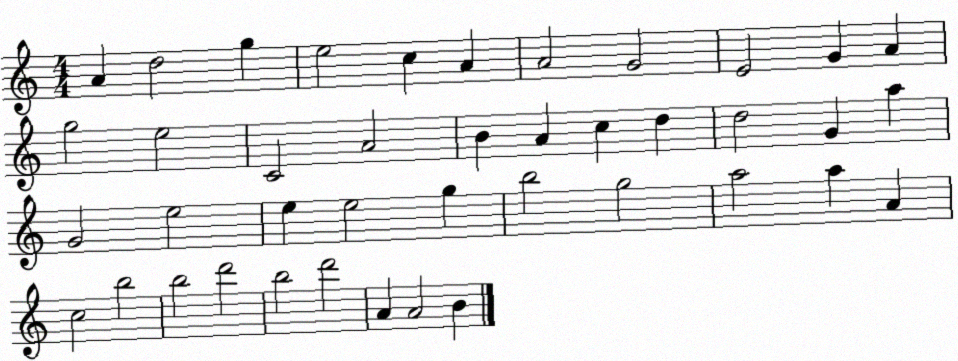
X:1
T:
M:4/4
L:1/8
K:C
A2 d4 g2 | e4 c2 A2 | A4 G4 | E4 G2 A2 |
g4 e4 | C4 A4 | B2 A2 c2 d2 | d4 G2 a2 |
G4 e4 | e2 e4 g2 | b4 g4 | a4 a2 A2 |
c4 b4 | b4 d'4 | b4 d'4 | A2 A4 B2 |]